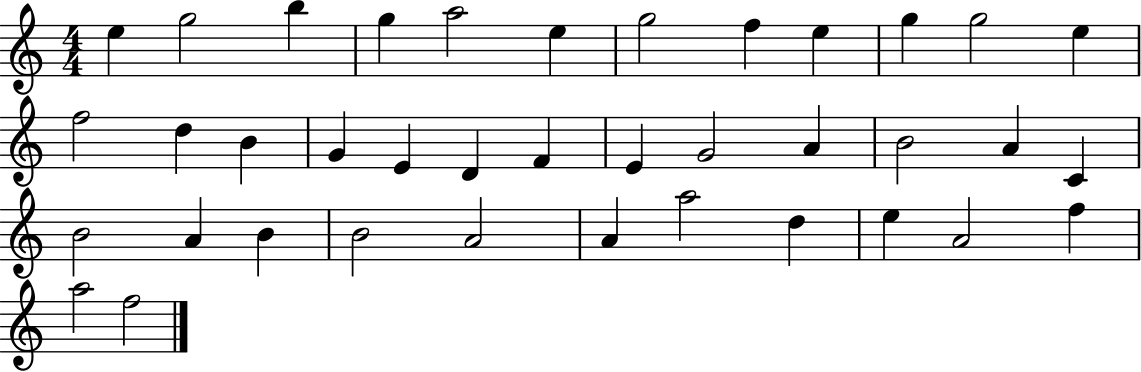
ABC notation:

X:1
T:
M:4/4
L:1/8
K:C
e2 g4 b2 | g2 a4 e2 | g4 f2 e2 | g2 g4 e2 |
f4 d2 B2 | G2 E2 D2 F2 | E2 G4 A2 | B4 A2 C2 |
B4 A2 B2 | B4 A4 | A2 a4 d2 | e2 A4 f2 |
a4 f4 |]